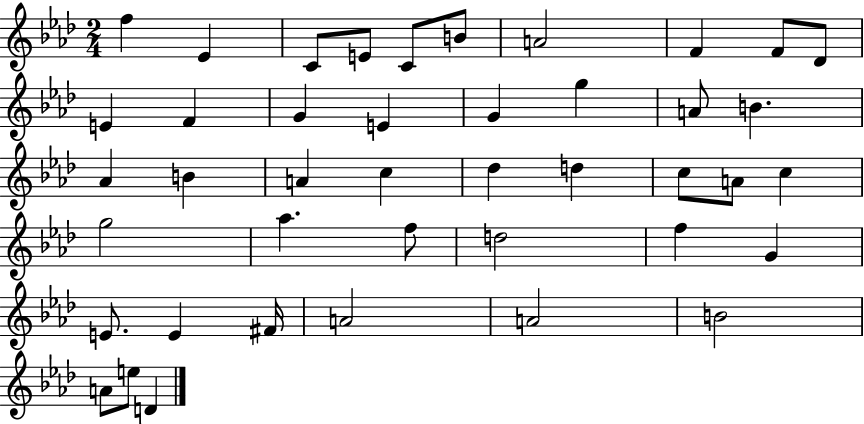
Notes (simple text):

F5/q Eb4/q C4/e E4/e C4/e B4/e A4/h F4/q F4/e Db4/e E4/q F4/q G4/q E4/q G4/q G5/q A4/e B4/q. Ab4/q B4/q A4/q C5/q Db5/q D5/q C5/e A4/e C5/q G5/h Ab5/q. F5/e D5/h F5/q G4/q E4/e. E4/q F#4/s A4/h A4/h B4/h A4/e E5/e D4/q